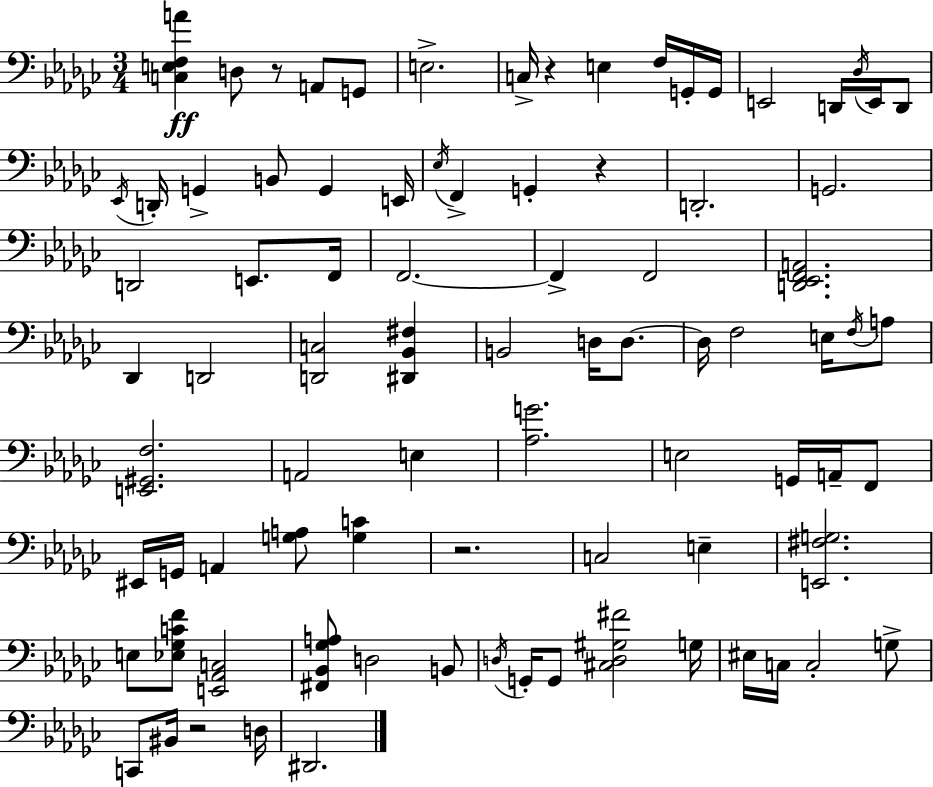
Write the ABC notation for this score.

X:1
T:
M:3/4
L:1/8
K:Ebm clef=bass
!ff![=C,=E,F,=A]2 =D, z =A,, =G,, | !accent!=E,6 | !accent!=C,/2 z2 =E,2 F,/2 .=G,,/2 =G,,/2 | =E,,4 =D,,/2 {/_D,/2} =E,,/2 =D,, |
{/E,,/2} .=D,,/2 !accent!=G,,2 =B,, =G,,2 =E,,/2 | {/E,/2} !accent!F,,2 .=G,,2 z2 | .=D,,6 | =G,,6 |
=D,,4 =E,,3/2 F,,/2 | F,,6- | !accent!F,,2 F,,4 | [=D,,E,,F,,=A,,]6 |
D,,2 =D,,4 | [=D,,=C,]4 [^D,,B,,^F,]2 | =B,,4 =D,/2 =D,3/2- | =D,/2 F,4 =E,/2 {/F,/2} =A, |
[=E,,^G,,F,]6 | =A,,4 =E,2 | [A,=G]6 | =E,4 =G,,/2 !tenuto!=A,,/2 F,, |
^E,,/2 =G,,/2 =A,,2 [=G,=A,] [=G,=C]2 | z6 | =C,4 !tenuto!=E,2 | [=E,,^F,=G,]6 |
=E, [_E,G,=CF] [=E,,A,,=C,]4 | [^F,,B,,G,=A,] =D,4 =B,, | {/=D,/2} .=G,,/2 =G,, [^C,=D,^G,^F]4 =G,/2 | ^E,/2 =C,/2 .=C,4 !accent!=G, |
=C,, ^B,,/2 z4 =D,/2 | ^D,,6 |]